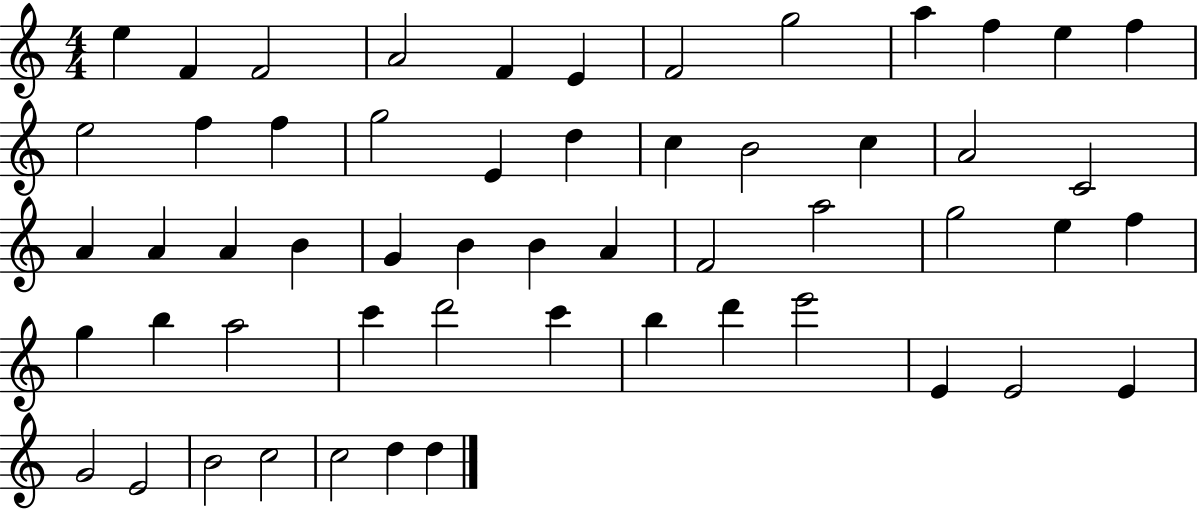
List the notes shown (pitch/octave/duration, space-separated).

E5/q F4/q F4/h A4/h F4/q E4/q F4/h G5/h A5/q F5/q E5/q F5/q E5/h F5/q F5/q G5/h E4/q D5/q C5/q B4/h C5/q A4/h C4/h A4/q A4/q A4/q B4/q G4/q B4/q B4/q A4/q F4/h A5/h G5/h E5/q F5/q G5/q B5/q A5/h C6/q D6/h C6/q B5/q D6/q E6/h E4/q E4/h E4/q G4/h E4/h B4/h C5/h C5/h D5/q D5/q